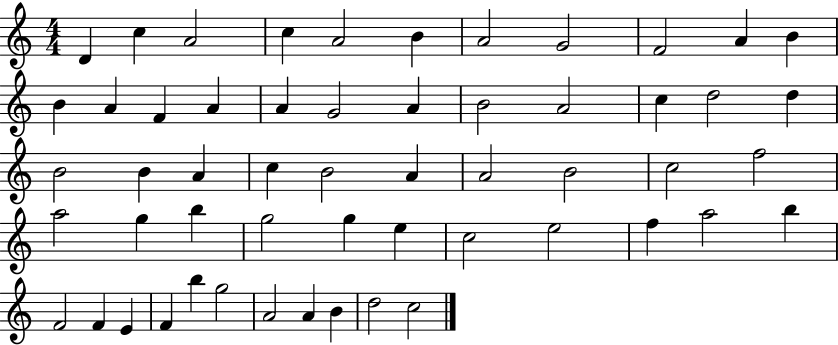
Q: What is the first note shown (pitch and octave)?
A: D4